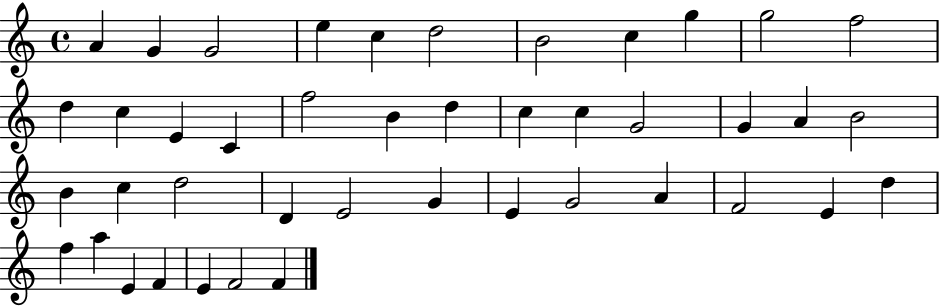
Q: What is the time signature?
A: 4/4